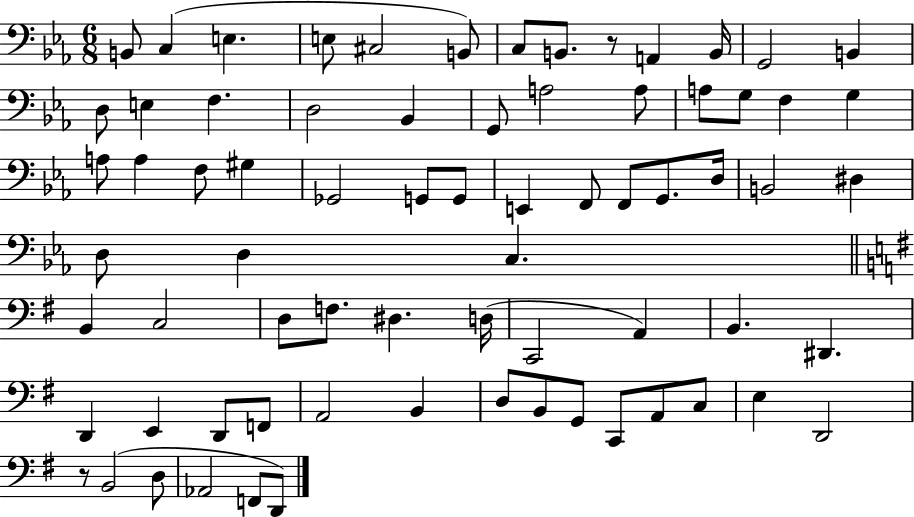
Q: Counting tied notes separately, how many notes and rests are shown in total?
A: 72